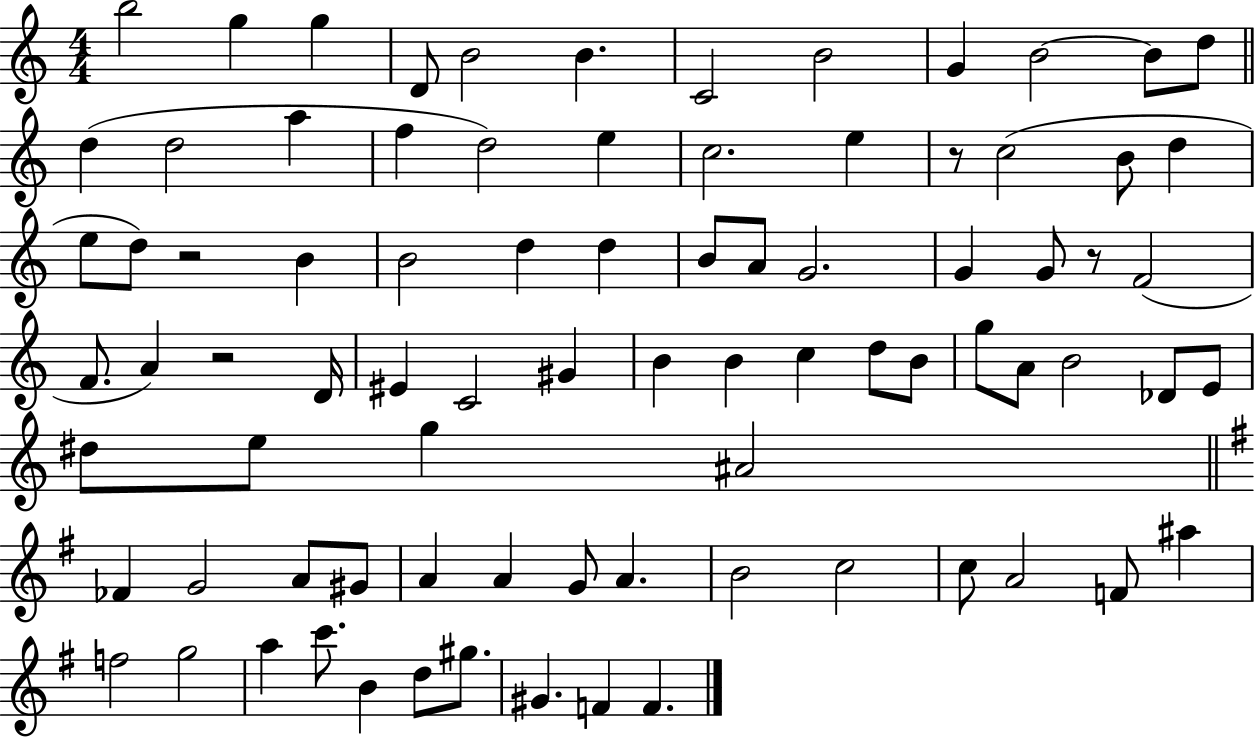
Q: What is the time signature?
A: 4/4